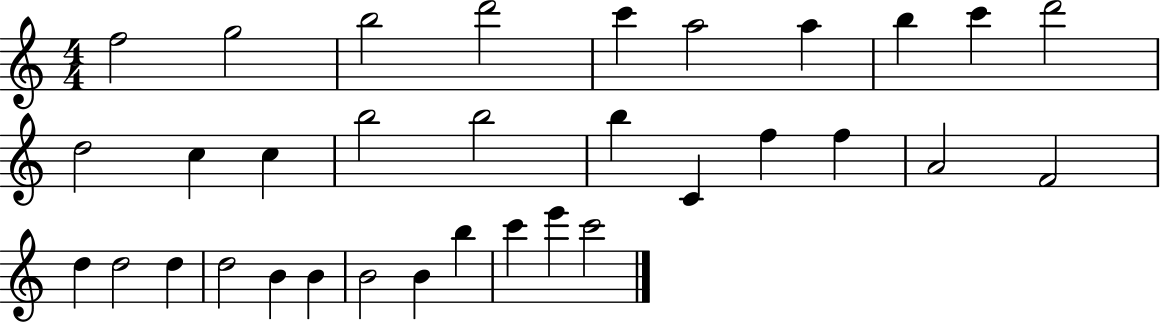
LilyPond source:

{
  \clef treble
  \numericTimeSignature
  \time 4/4
  \key c \major
  f''2 g''2 | b''2 d'''2 | c'''4 a''2 a''4 | b''4 c'''4 d'''2 | \break d''2 c''4 c''4 | b''2 b''2 | b''4 c'4 f''4 f''4 | a'2 f'2 | \break d''4 d''2 d''4 | d''2 b'4 b'4 | b'2 b'4 b''4 | c'''4 e'''4 c'''2 | \break \bar "|."
}